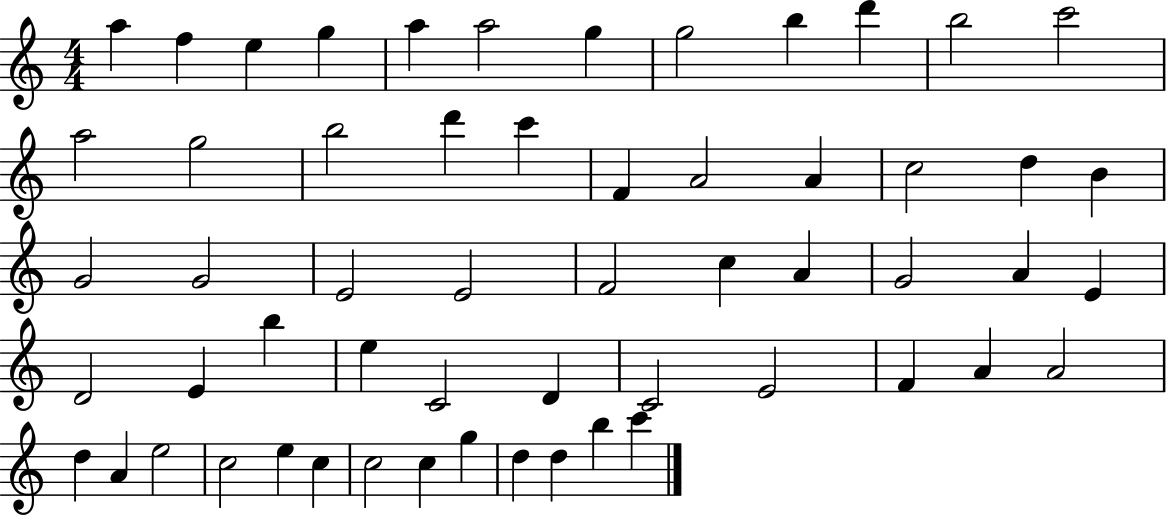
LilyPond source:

{
  \clef treble
  \numericTimeSignature
  \time 4/4
  \key c \major
  a''4 f''4 e''4 g''4 | a''4 a''2 g''4 | g''2 b''4 d'''4 | b''2 c'''2 | \break a''2 g''2 | b''2 d'''4 c'''4 | f'4 a'2 a'4 | c''2 d''4 b'4 | \break g'2 g'2 | e'2 e'2 | f'2 c''4 a'4 | g'2 a'4 e'4 | \break d'2 e'4 b''4 | e''4 c'2 d'4 | c'2 e'2 | f'4 a'4 a'2 | \break d''4 a'4 e''2 | c''2 e''4 c''4 | c''2 c''4 g''4 | d''4 d''4 b''4 c'''4 | \break \bar "|."
}